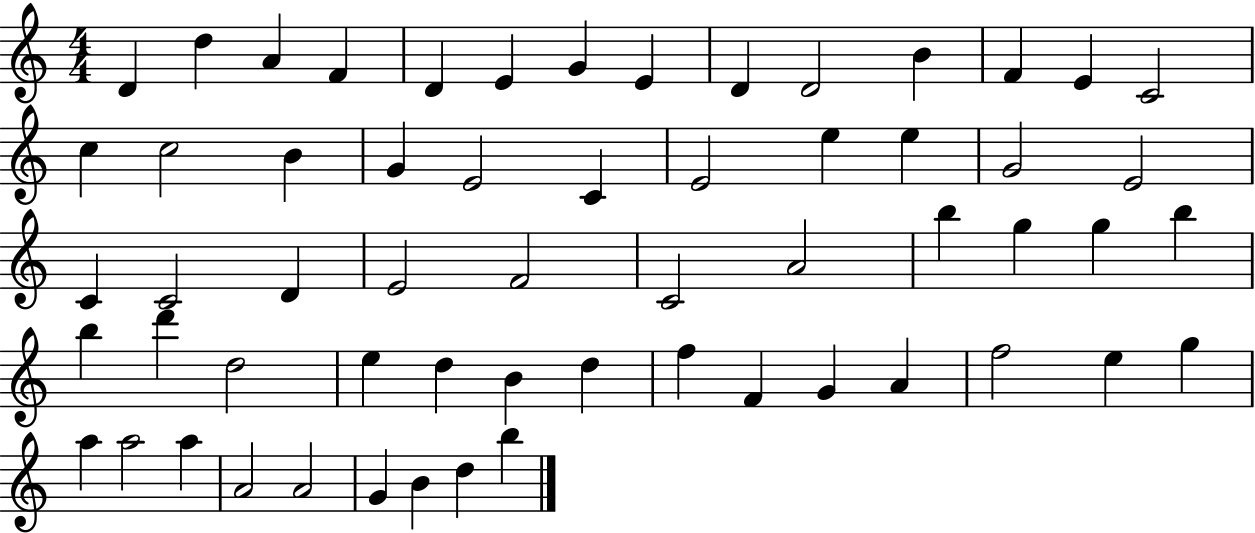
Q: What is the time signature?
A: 4/4